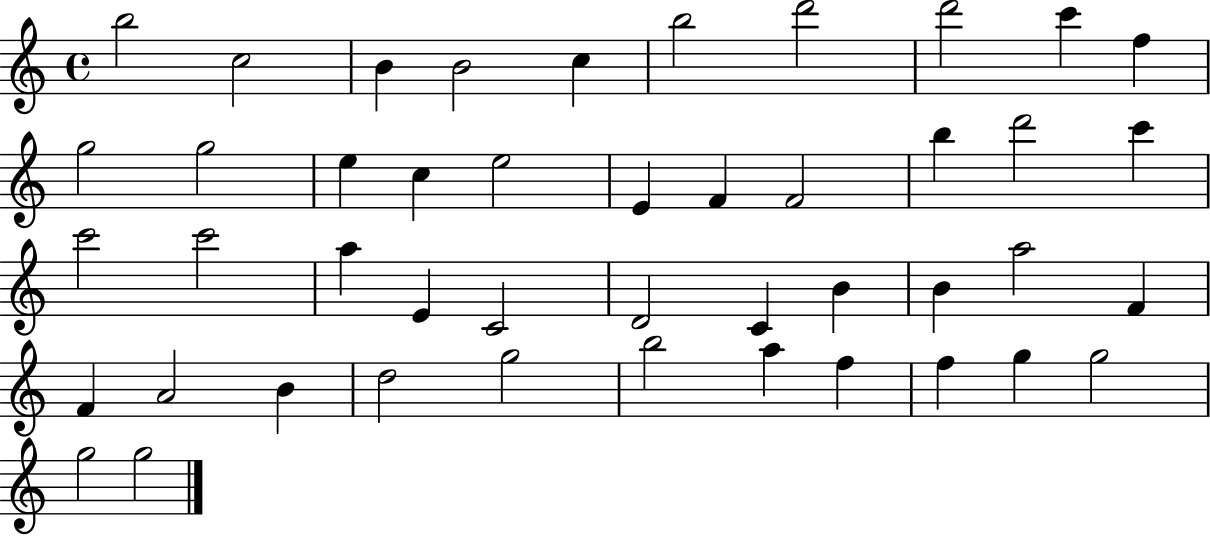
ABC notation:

X:1
T:
M:C
L:1/8
K:C
b4 c4 | B2 B4 c2 | b4 d'4 | d'4 c'2 f2 |
g4 g4 | e2 c2 e4 | E2 F2 F4 | b2 d'4 c'2 |
c'4 c'4 | a2 E2 C4 | D4 C2 B2 | B2 a4 F2 |
F2 A4 B2 | d4 g4 | b4 a2 f2 | f2 g2 g4 |
g4 g4 |]